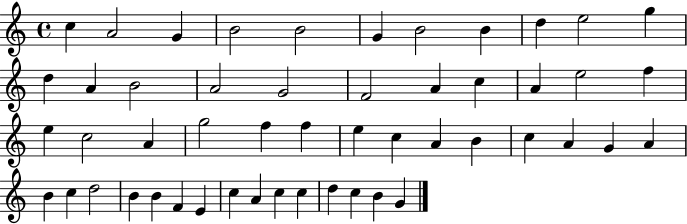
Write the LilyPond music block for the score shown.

{
  \clef treble
  \time 4/4
  \defaultTimeSignature
  \key c \major
  c''4 a'2 g'4 | b'2 b'2 | g'4 b'2 b'4 | d''4 e''2 g''4 | \break d''4 a'4 b'2 | a'2 g'2 | f'2 a'4 c''4 | a'4 e''2 f''4 | \break e''4 c''2 a'4 | g''2 f''4 f''4 | e''4 c''4 a'4 b'4 | c''4 a'4 g'4 a'4 | \break b'4 c''4 d''2 | b'4 b'4 f'4 e'4 | c''4 a'4 c''4 c''4 | d''4 c''4 b'4 g'4 | \break \bar "|."
}